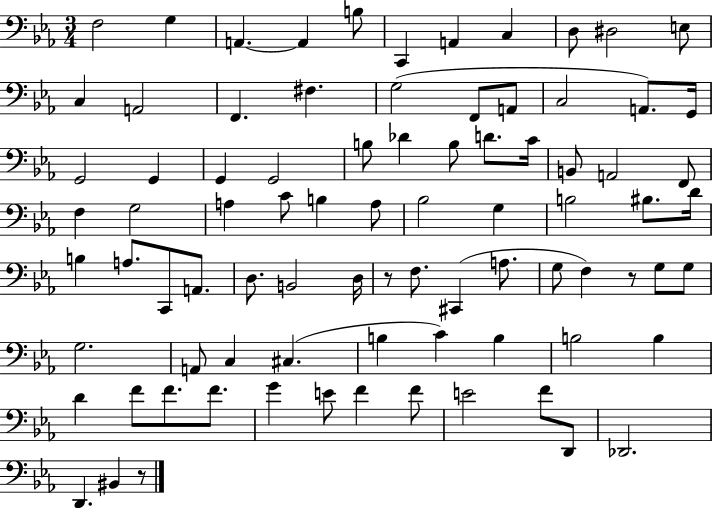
X:1
T:
M:3/4
L:1/8
K:Eb clef=bass
F,4 G,2 | =A,,3- =A,,2 =B, | C,,2 =A,,2 C,2 | D, ^D,4 =E, |
C,2 =A,,4 | F,,3 ^F,3 | (G,4 F,, =A,, | C,4 =A,,3/2) G,,/2 |
G,,4 G,,2 | G,,2 G,,4 | =B, _D2 =B, =D3/2 C/2 | =B,, =A,,4 F,, |
F,2 G,4 | =A,2 C =B,2 =A, | B,4 G,2 | =B,4 ^B,3/2 D/2 |
=B,2 =A,3/2 C,, =A,,3/2 | D,3/2 =B,,4 D,/2 | z F,3/2 (^C,,2 =A,3/2 | G, F,2) z G, G, |
G,6 | =A,, C,2 (^C,3 | =B,2 C2) =B,2 | =B,4 =B,2 |
D2 F F3/2 F3/2 | G2 =E F2 F | =E4 F D,, | _D,,6 |
D,,3 ^B,,2 z |]